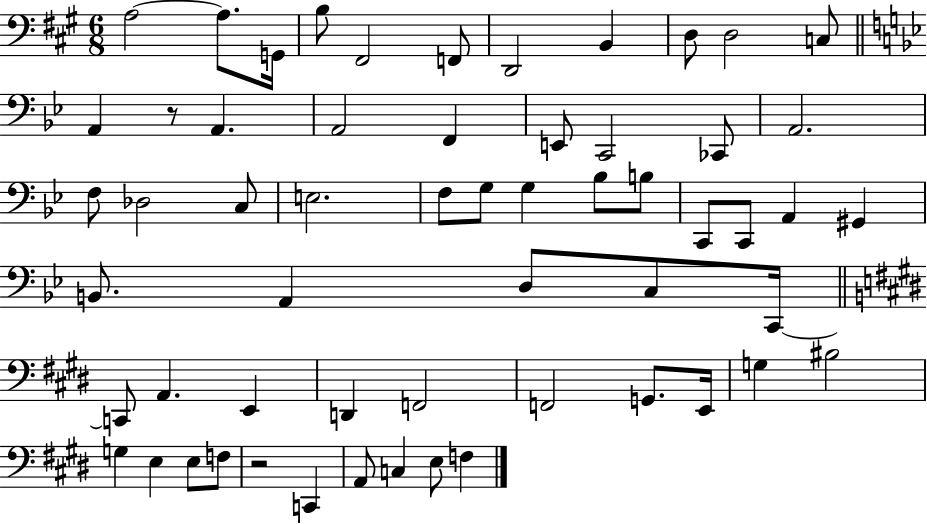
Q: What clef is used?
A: bass